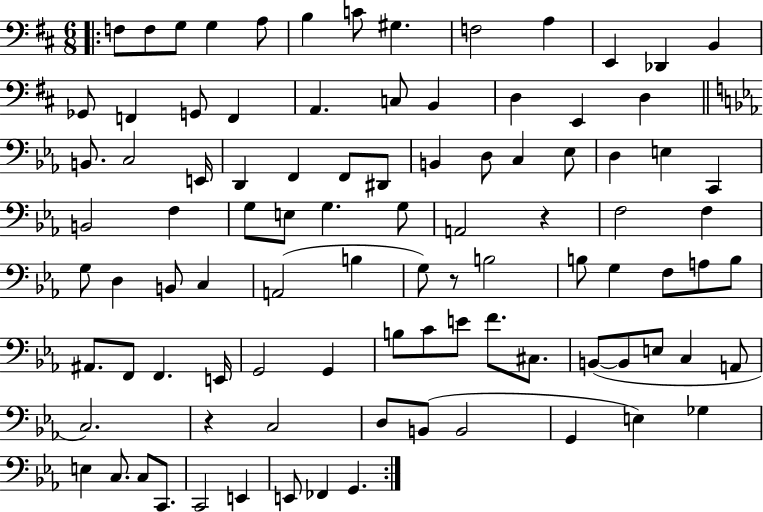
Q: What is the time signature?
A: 6/8